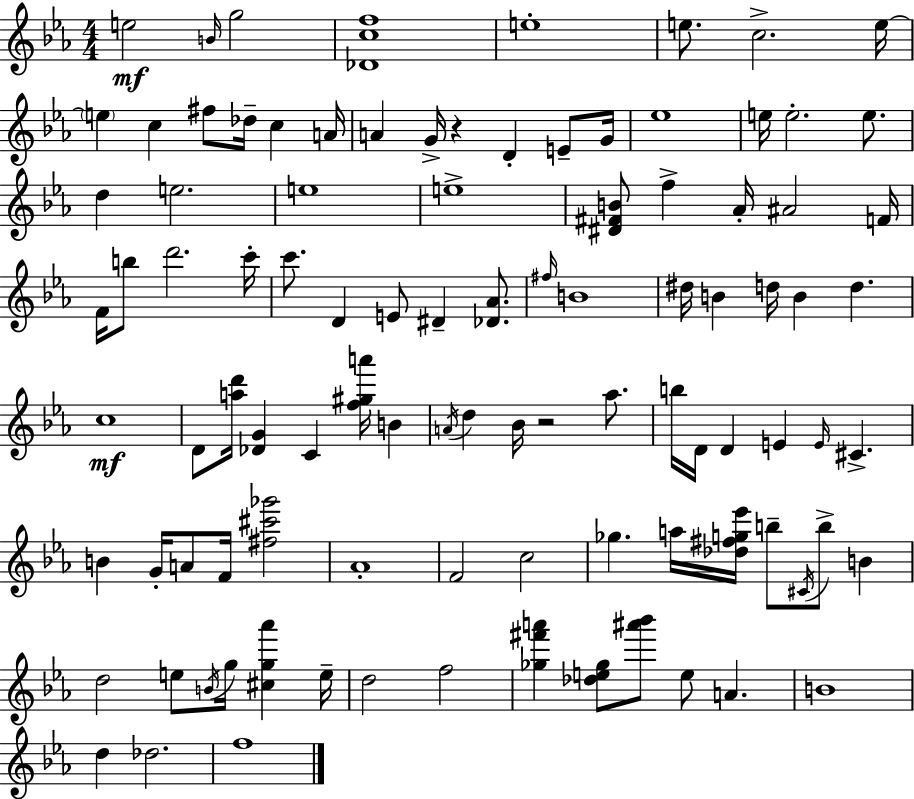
X:1
T:
M:4/4
L:1/8
K:Eb
!mf!=e4 {=B/2} g4 | [_Dcf]8 | .=e8 | =e3/2 !accent!c6 =e/2- |
=e2 c2 ^f !tenuto!_d/2 c2 =A/2 | =A2 !accent!G/2 z2 .D2 !tenuto!=E G/2 | e8 | =e/2 .=e6 =e3/2 |
d2 =e6 | =e8 | !accent!=e8 | [^D^F=B] !accent!=f2 .A/2 ^A4 =F/2 |
F/2 =b d'6 .c'/2 | c'3/2 D2 =E !tenuto!^D2 [_DA]3/2 | {^f/2} =B8 | ^d/2 =B2 =d/2 =B2 =d3 |
!mf!c8 | D [=ad']/2 [_DG]2 C2 [f^g=a']/2 =B2 | {/=A/2} d2 B/2 z4 _a3/2 | =b/2 D/2 D2 =E2 {=E/2} !accent!^C3 |
=B2 .G/2 =A F/2 [^f^c'_g']4 | .A8 | F4 c4 | _g3 =a/2 [_d^f=ge']/2 !tenuto!=b {/^C/2} !accent!=b =B2 |
d4 =e {/=B/2} g/2 [^cga']2 !tenuto!=e/2 | d4 f4 | [_g^f'=a']2 [_d=e_g] [^a'b'] =e =A3 | =B8 |
d2 _d6 | f8 |]